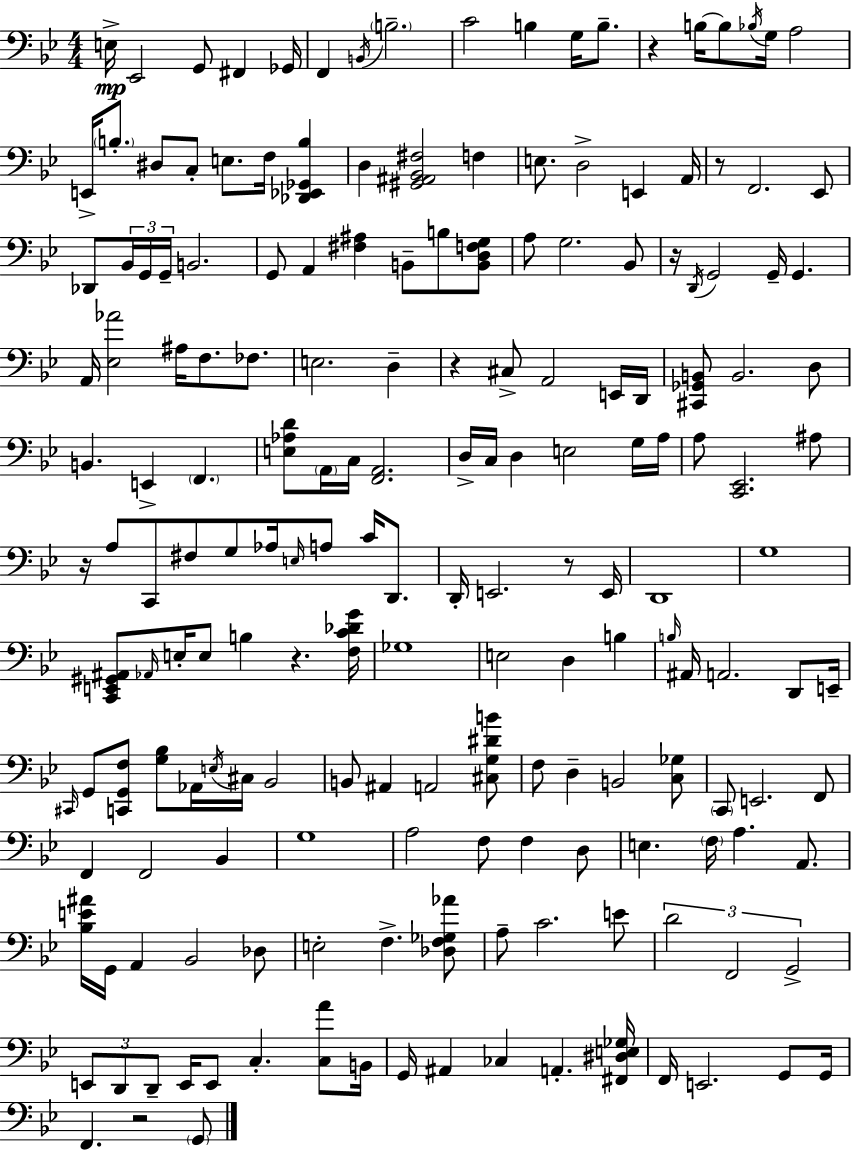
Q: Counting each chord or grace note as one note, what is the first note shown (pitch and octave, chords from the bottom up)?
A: E3